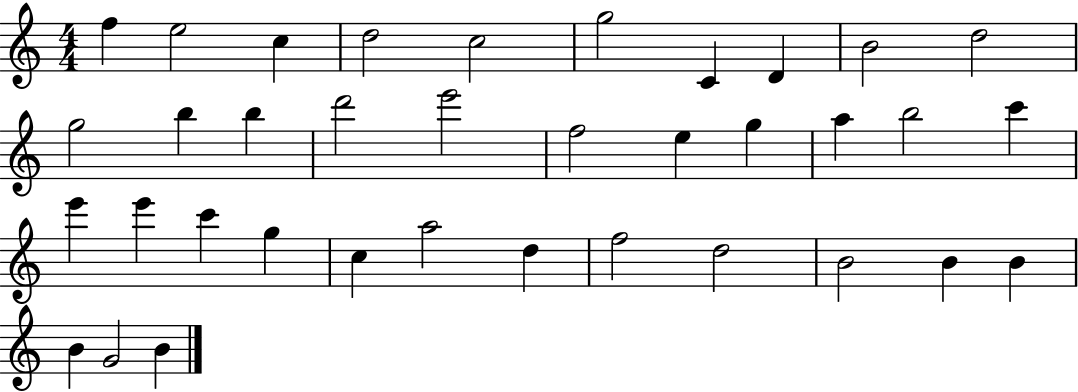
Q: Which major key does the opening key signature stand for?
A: C major